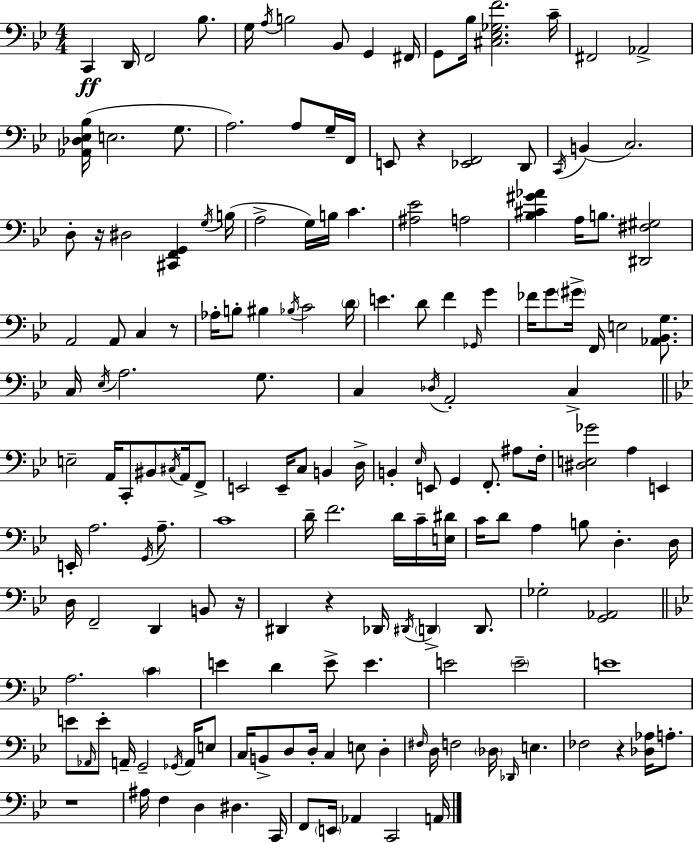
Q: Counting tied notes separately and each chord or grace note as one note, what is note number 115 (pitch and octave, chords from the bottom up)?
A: D#2